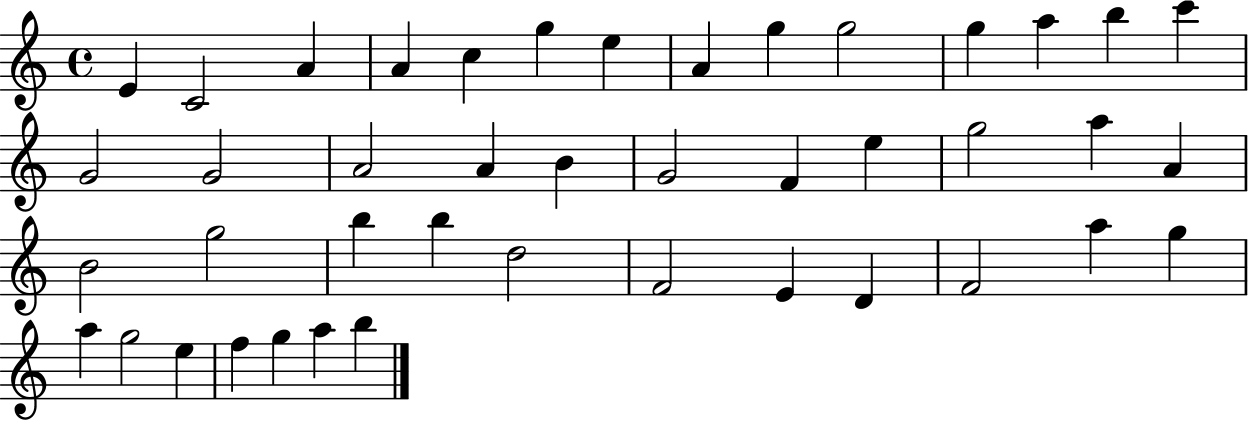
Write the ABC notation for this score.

X:1
T:
M:C
L:1/8
K:C
E2 C4 A2 | A2 c2 g2 e2 | A2 g2 g4 | g2 a2 b2 c'2 |
G4 G4 | A4 A2 B2 | G4 F2 e2 | g4 a2 A2 |
B4 g4 | b2 b2 d4 | F4 E2 D2 | F4 a2 g2 |
a2 g4 e2 | f2 g2 a2 b2 |]